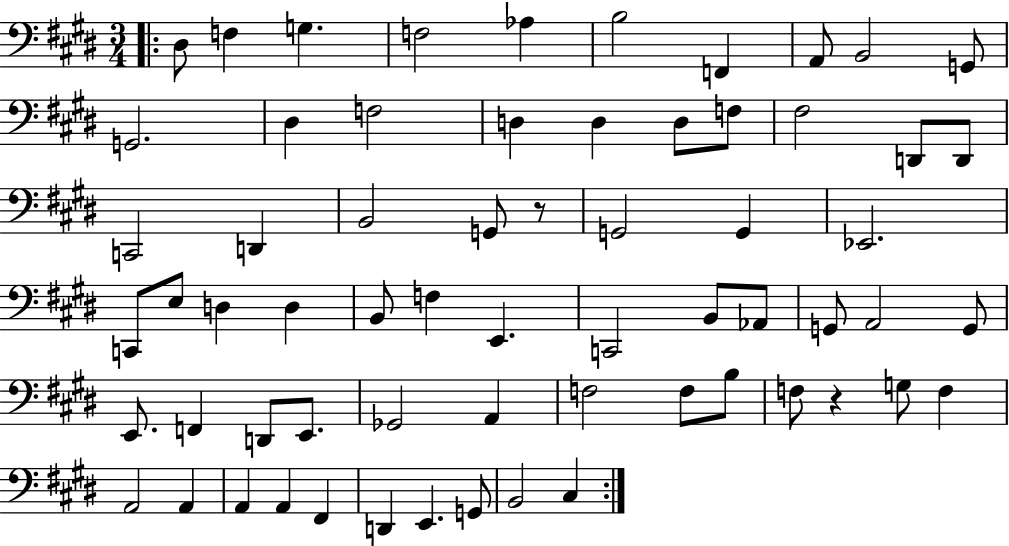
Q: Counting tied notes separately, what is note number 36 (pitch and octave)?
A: B2